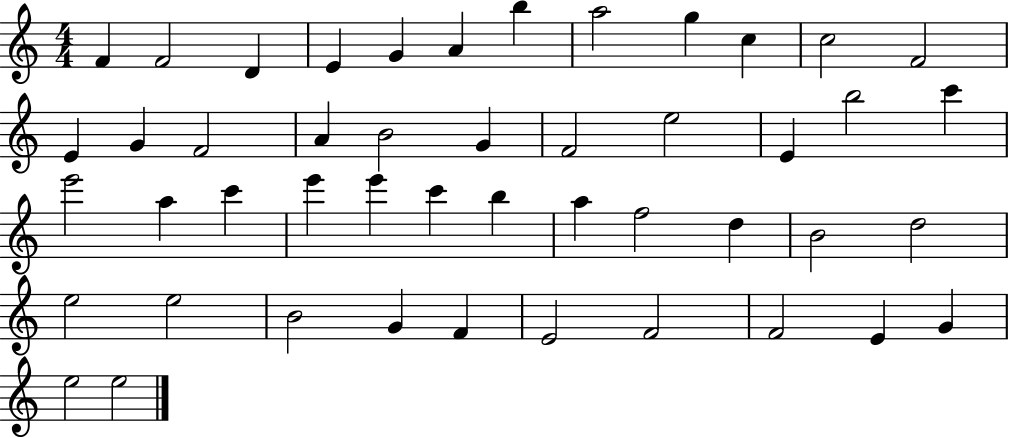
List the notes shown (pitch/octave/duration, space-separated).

F4/q F4/h D4/q E4/q G4/q A4/q B5/q A5/h G5/q C5/q C5/h F4/h E4/q G4/q F4/h A4/q B4/h G4/q F4/h E5/h E4/q B5/h C6/q E6/h A5/q C6/q E6/q E6/q C6/q B5/q A5/q F5/h D5/q B4/h D5/h E5/h E5/h B4/h G4/q F4/q E4/h F4/h F4/h E4/q G4/q E5/h E5/h